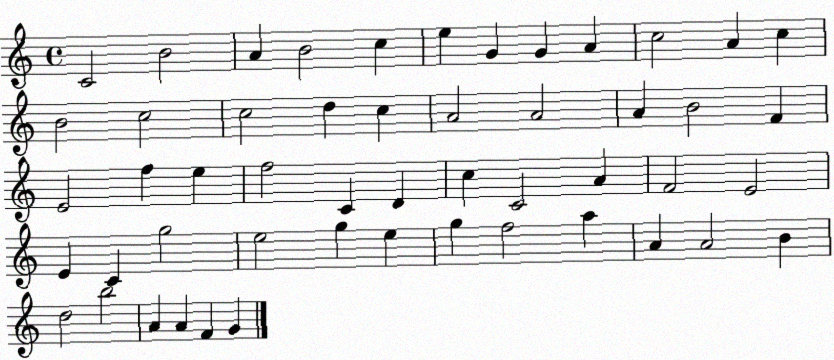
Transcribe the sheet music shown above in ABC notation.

X:1
T:
M:C
L:1/8
K:C
C4 B4 | A2 B4 c2 | e2 G2 G2 A2 | c4 A2 c2 |
B4 c4 | c4 d2 c2 | A4 A4 | A2 B4 F2 |
E4 f2 e2 | f4 C2 D2 | c2 C4 A2 | F4 E4 |
E2 C2 g4 | e4 g2 e2 | g2 f4 a2 | A2 A4 B2 |
d4 b4 | A2 A2 F2 G2 |]